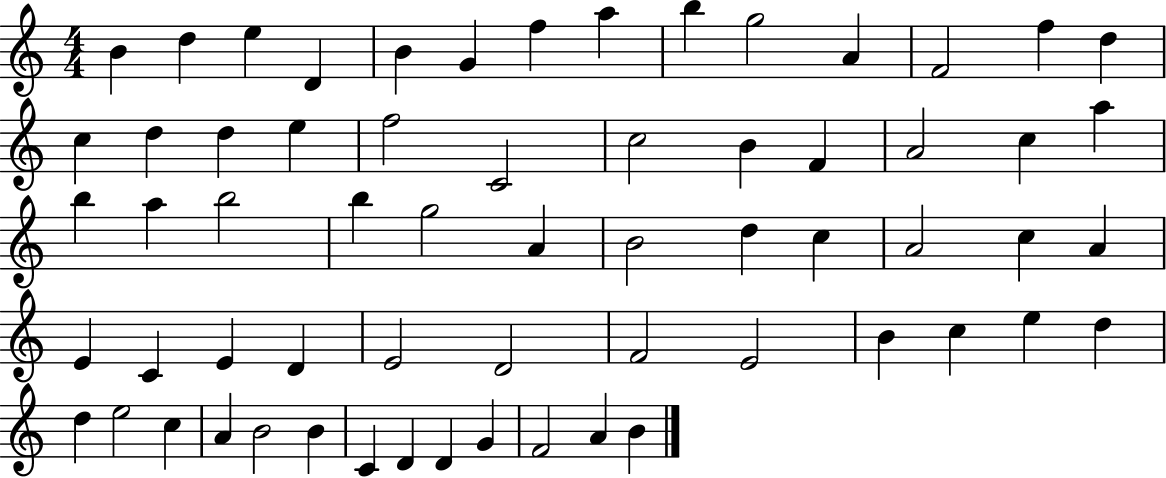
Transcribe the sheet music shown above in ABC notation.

X:1
T:
M:4/4
L:1/8
K:C
B2 d2 e2 D2 | B2 G2 f2 a2 | b2 g4 A2 | F4 f2 d2 |
c2 d2 d2 e2 | f4 C4 | c4 B2 F2 | A4 c2 a2 |
b2 a2 b4 | b2 g4 A2 | B4 d2 c2 | A4 c2 A2 |
E2 C2 E2 D2 | E4 D4 | F4 E4 | B2 c2 e2 d2 |
d2 e4 c2 | A2 B4 B2 | C2 D2 D2 G2 | F4 A2 B2 |]